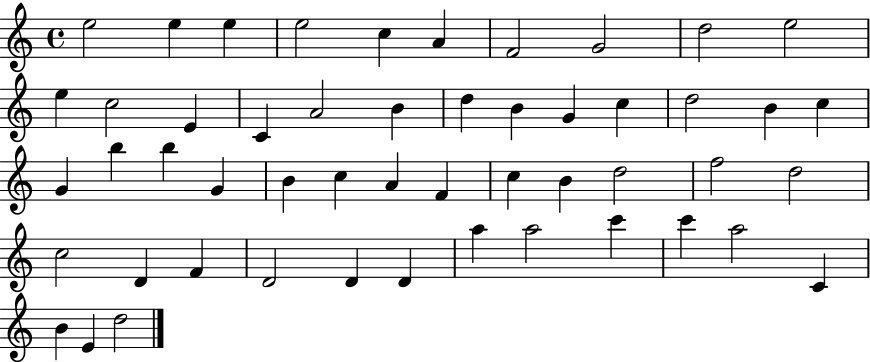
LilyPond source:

{
  \clef treble
  \time 4/4
  \defaultTimeSignature
  \key c \major
  e''2 e''4 e''4 | e''2 c''4 a'4 | f'2 g'2 | d''2 e''2 | \break e''4 c''2 e'4 | c'4 a'2 b'4 | d''4 b'4 g'4 c''4 | d''2 b'4 c''4 | \break g'4 b''4 b''4 g'4 | b'4 c''4 a'4 f'4 | c''4 b'4 d''2 | f''2 d''2 | \break c''2 d'4 f'4 | d'2 d'4 d'4 | a''4 a''2 c'''4 | c'''4 a''2 c'4 | \break b'4 e'4 d''2 | \bar "|."
}